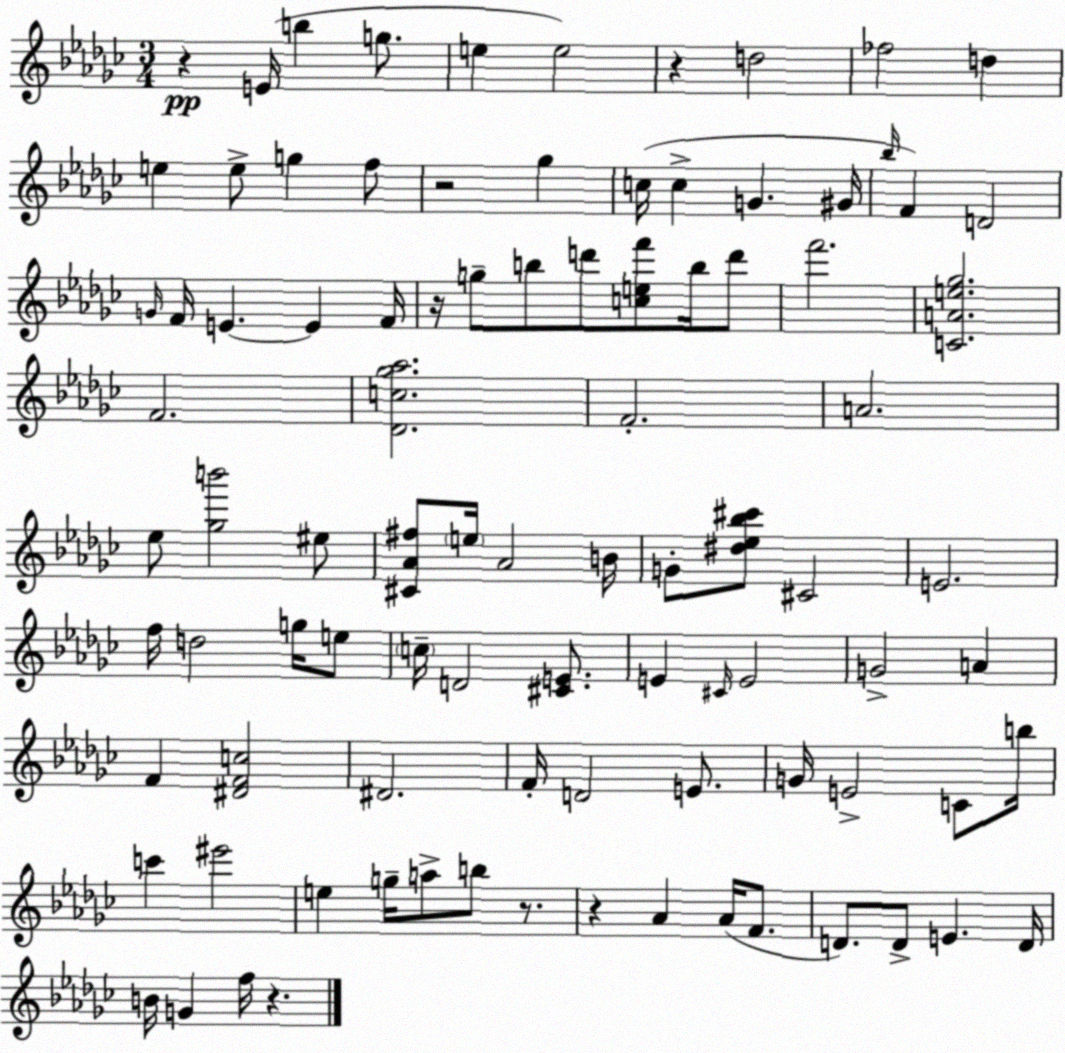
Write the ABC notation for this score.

X:1
T:
M:3/4
L:1/8
K:Ebm
!pp!z2 (=E/2 =b2 =g3/2 | =e2 =e4) | z2 =d4 | _f4 =d2 |
=e2 !accent!=e =g2 f | z4 g2 | (=c/2 !accent!=c2 =G3 ^G/2 | {b/2} F2) =D4 |
{=G/2} F/2 =E3- =E2 F/2 | z/2 !tenuto!=g =b =d' [=c=ef'] =b/2 =d' | f'6 | [=C=A=eg]6 |
F6 | [D=cga]6 | .F6 | =A6 |
e [g=b']4 ^e | [^CA^f] =e/2 A4 =B/2 | .=G [^deb^c'] ^C4 | =E6 |
f/2 =d4 =g/2 =e | !tenuto!=c/2 =D4 [^C=E]3/2 | =E2 {^C/2} =E4 | !accent!=G4 =A2 |
F2 [^DF=c]4 | ^D6 | .F/2 =D4 =E3/2 | =G/2 !accent!=E4 =C =b/2 |
=c'2 ^e'4 | =e2 !tenuto!=g/2 !accent!=a =b z3/2 | z2 A2 (A/2 F3/2 | =D3/2) !accent!=D =E3 =D/2 |
=B/2 =G2 f/2 z3 |]